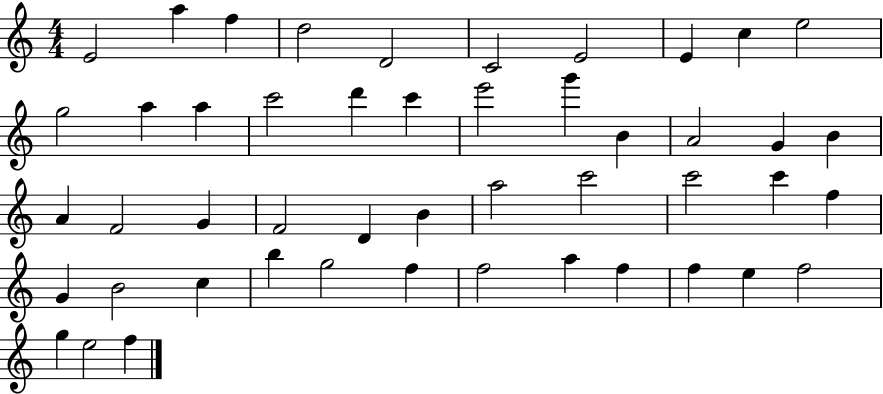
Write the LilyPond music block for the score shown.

{
  \clef treble
  \numericTimeSignature
  \time 4/4
  \key c \major
  e'2 a''4 f''4 | d''2 d'2 | c'2 e'2 | e'4 c''4 e''2 | \break g''2 a''4 a''4 | c'''2 d'''4 c'''4 | e'''2 g'''4 b'4 | a'2 g'4 b'4 | \break a'4 f'2 g'4 | f'2 d'4 b'4 | a''2 c'''2 | c'''2 c'''4 f''4 | \break g'4 b'2 c''4 | b''4 g''2 f''4 | f''2 a''4 f''4 | f''4 e''4 f''2 | \break g''4 e''2 f''4 | \bar "|."
}